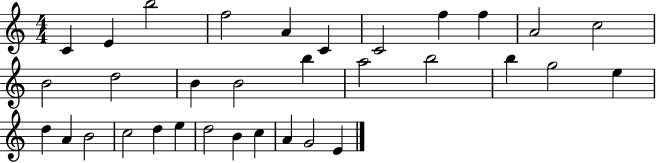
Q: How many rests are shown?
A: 0